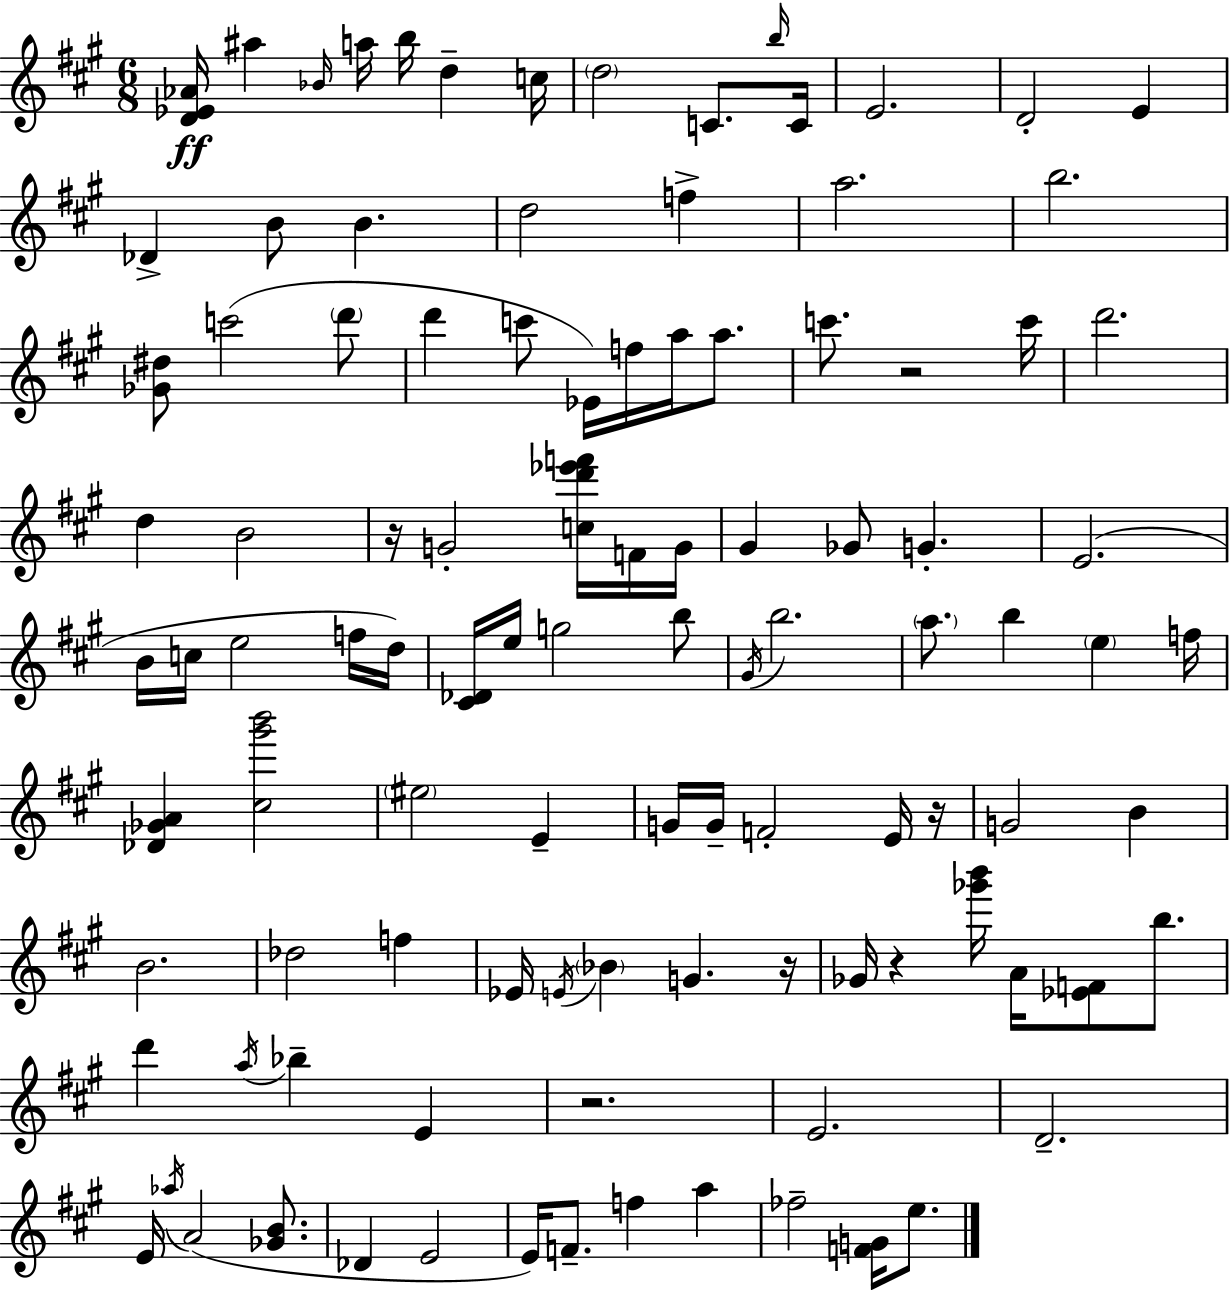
{
  \clef treble
  \numericTimeSignature
  \time 6/8
  \key a \major
  <d' ees' aes'>16\ff ais''4 \grace { bes'16 } a''16 b''16 d''4-- c''16 | \parenthesize d''2 c'8. \grace { b''16 } c'16 | e'2. | d'2-. e'4 | \break des'4-> b'8 b'4. | d''2 f''4-> | a''2. | b''2. | \break <ges' dis''>8 c'''2( \parenthesize d'''8 | d'''4 c'''8 ees'16) f''16 a''16 a''8. | c'''8. r2 c'''16 | d'''2. | \break d''4 b'2 | r16 g'2-. <c'' d''' ees''' f'''>16 f'16 g'16 | gis'4 ges'8 g'4.-. | e'2.( | \break b'16 c''16 e''2 f''16 d''16) | <cis' des'>16 e''16 g''2 b''8 | \acciaccatura { gis'16 } b''2. | \parenthesize a''8. b''4 \parenthesize e''4 f''16 | \break <des' ges' a'>4 <cis'' gis''' b'''>2 | \parenthesize eis''2 e'4-- | g'16 g'16-- f'2-. e'16 r16 | g'2 b'4 | \break b'2. | des''2 f''4 | ees'16 \acciaccatura { e'16 } \parenthesize bes'4 g'4. r16 | ges'16 r4 <ges''' b'''>16 a'16 <ees' f'>8 b''8. | \break d'''4 \acciaccatura { a''16 } bes''4-- e'4 | r2. | e'2. | d'2.-- | \break e'16 \acciaccatura { aes''16 }( a'2 <ges' b'>8. | des'4 e'2 | e'16) f'8.-- f''4 a''4 | fes''2-- <f' g'>16 e''8. | \break \bar "|."
}